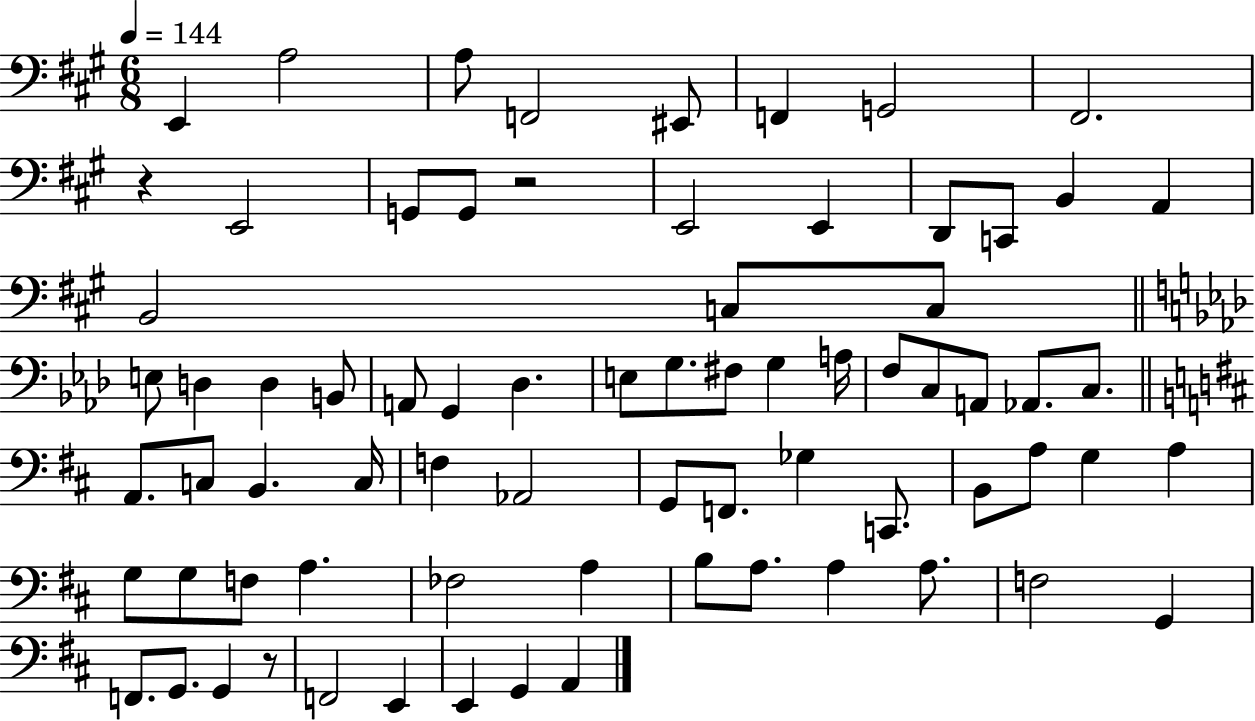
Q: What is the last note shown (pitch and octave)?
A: A2